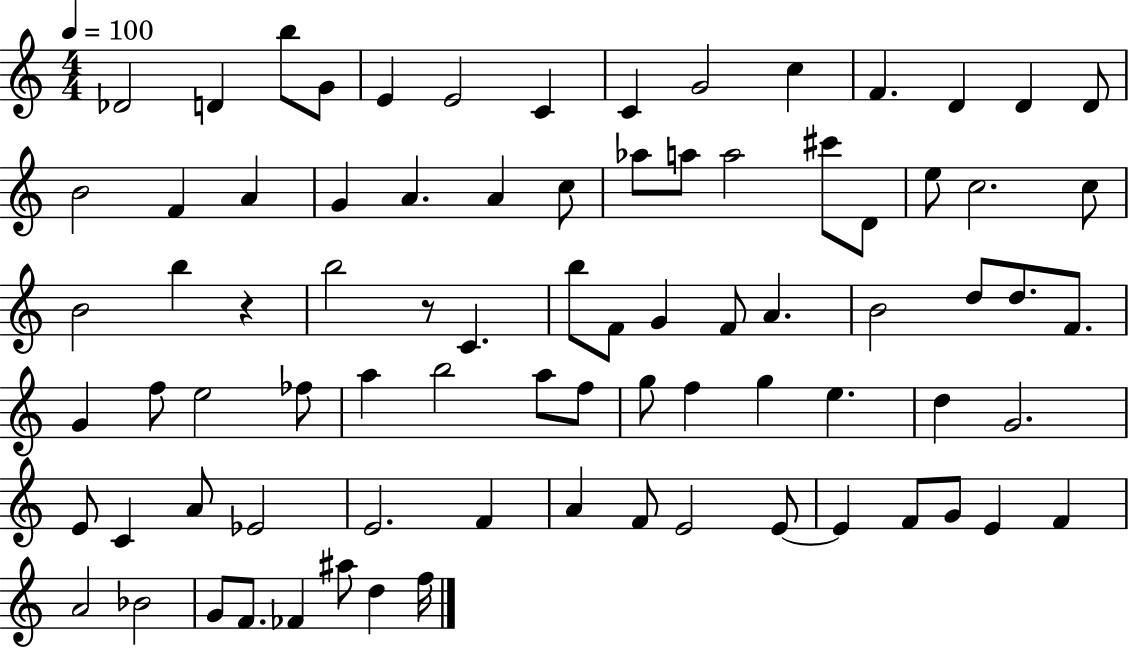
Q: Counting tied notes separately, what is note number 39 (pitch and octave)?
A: B4